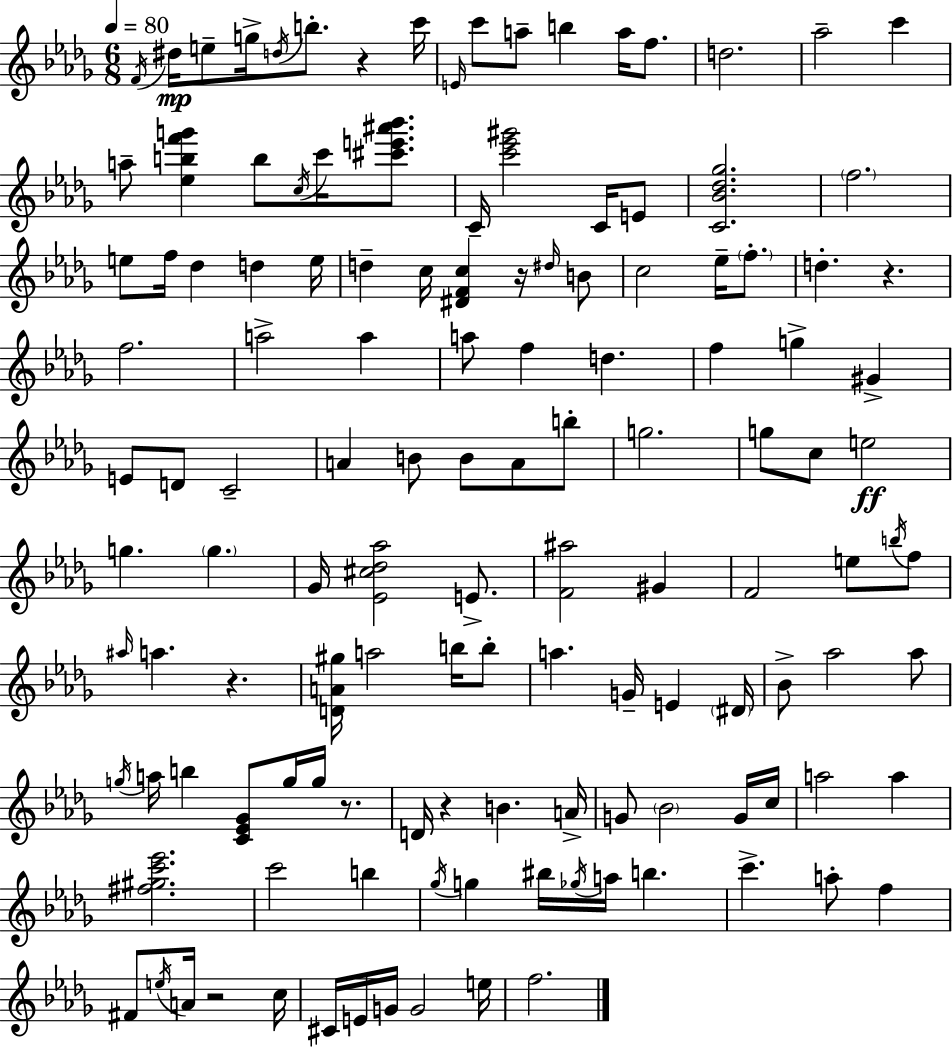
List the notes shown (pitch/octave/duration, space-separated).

{F4/s} D#5/s E5/e G5/s {D5/s} B5/e. R/q C6/s {E4/s} C6/e A5/e B5/q A5/s F5/e. D5/h. Ab5/h C6/q A5/e [Eb5,B5,F6,G6]/q B5/e {C5/s} C6/s [C#6,E6,A#6,Bb6]/e. C4/s [C6,Eb6,G#6]/h C4/s E4/e [C4,Bb4,Db5,Gb5]/h. F5/h. E5/e F5/s Db5/q D5/q E5/s D5/q C5/s [D#4,F4,C5]/q R/s {D#5/s} B4/e C5/h Eb5/s F5/e. D5/q. R/q. F5/h. A5/h A5/q A5/e F5/q D5/q. F5/q G5/q G#4/q E4/e D4/e C4/h A4/q B4/e B4/e A4/e B5/e G5/h. G5/e C5/e E5/h G5/q. G5/q. Gb4/s [Eb4,C#5,Db5,Ab5]/h E4/e. [F4,A#5]/h G#4/q F4/h E5/e {B5/s} F5/e {A#5/s} A5/q. R/q. [D4,A4,G#5]/s A5/h B5/s B5/e A5/q. G4/s E4/q D#4/s Bb4/e Ab5/h Ab5/e {G5/s} A5/s B5/q [C4,Eb4,Gb4]/e G5/s G5/s R/e. D4/s R/q B4/q. A4/s G4/e Bb4/h G4/s C5/s A5/h A5/q [F#5,G#5,C6,Eb6]/h. C6/h B5/q {Gb5/s} G5/q B#5/s {Gb5/s} A5/s B5/q. C6/q. A5/e F5/q F#4/e {E5/s} A4/s R/h C5/s C#4/s E4/s G4/s G4/h E5/s F5/h.